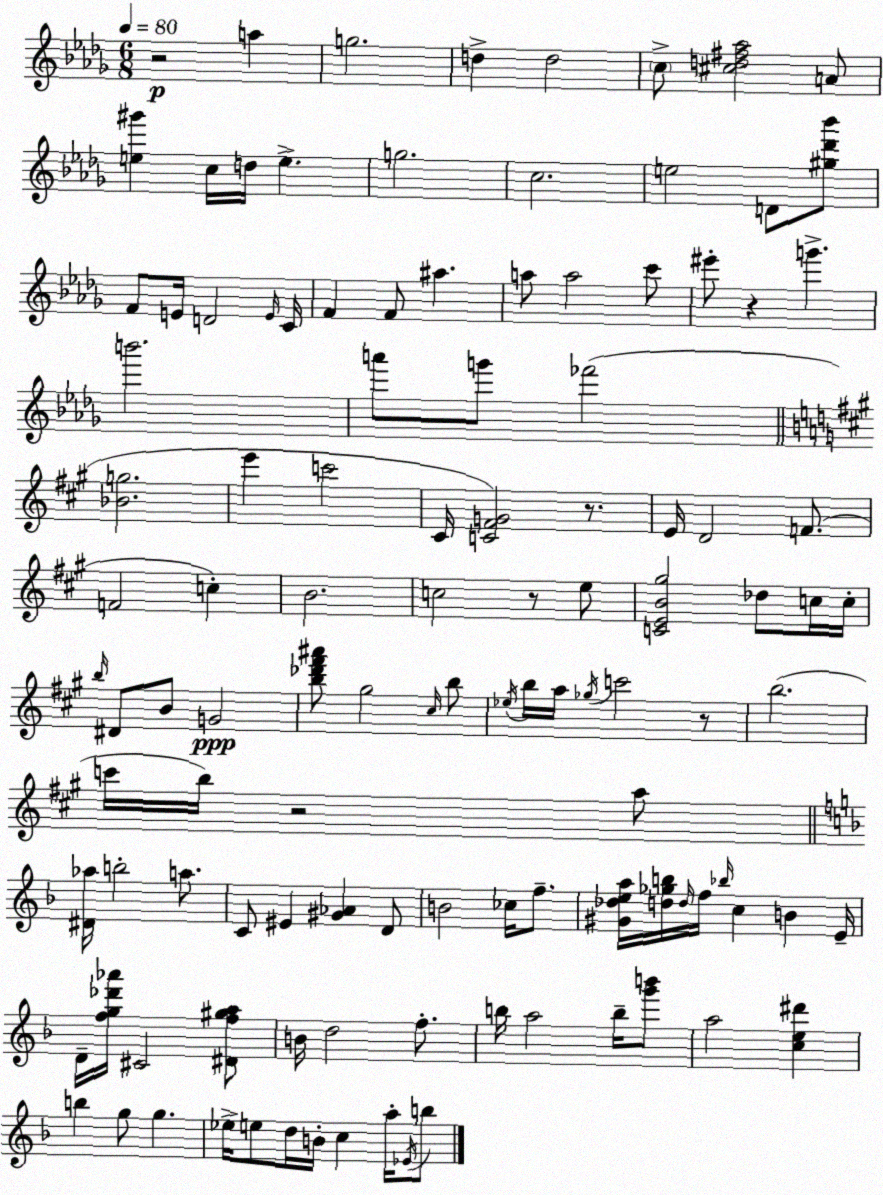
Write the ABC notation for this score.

X:1
T:
M:6/8
L:1/8
Q:1/4=80
K:Bbm
!p!z4 =a2 | =g6 | !accent!=d2 =d4 | !accent!c [^c=d^fa]4 =A |
[=e^g']2 c/2 =d/2 !accent!=e3 | =g6 | c6 | =e4 =D [^g_d'b'] |
F =E/2 =D4 {=E/2} C/2 | F2 F ^a3 | =a =a4 c' | .^e' z2 !accent!=g'3 |
=b'6 | =a' =g' (_f'4 ||
K:A
[_B=g]6 | e'2 =c'4 | C/2 [=CF=G]4) z3/2 | E/2 D4 (=F3/2 |
=F4 .=c2) | B6 | =c4 z e | [=CEBg]4 _d =c/2 .=c/2 |
{b/2} ^D B !ppp!=G4 | [b_d'f'^a'] g4 {c/2} b | {/_e/2} b/2 a/2 {/_g/2} =c'4 z | (b6 |
=c'/2 b/2) z4 a ||
K:Dm
[^D_a]/2 .=b4 =a3/2 | C ^E2 [^G_A]2 D | =B4 _c/2 !tenuto!f3/2 | [^G_dea]/2 [=d_g=b]/2 {=d/2} f/2 {_b/2} c2 =B2 !tenuto!E/2 |
!tenuto!D/2 [fg_d'_a']/2 ^C4 [^Df^g=a] | =B/2 d4 .f3/2 | =b/2 a4 !tenuto!=b/2 [g'=b'] | a4 [ce^d']2 |
=b2 g g3 | !accent!_e/2 =e d/2 .=B/2 c2 .a/2 {/_E/2} =b |]